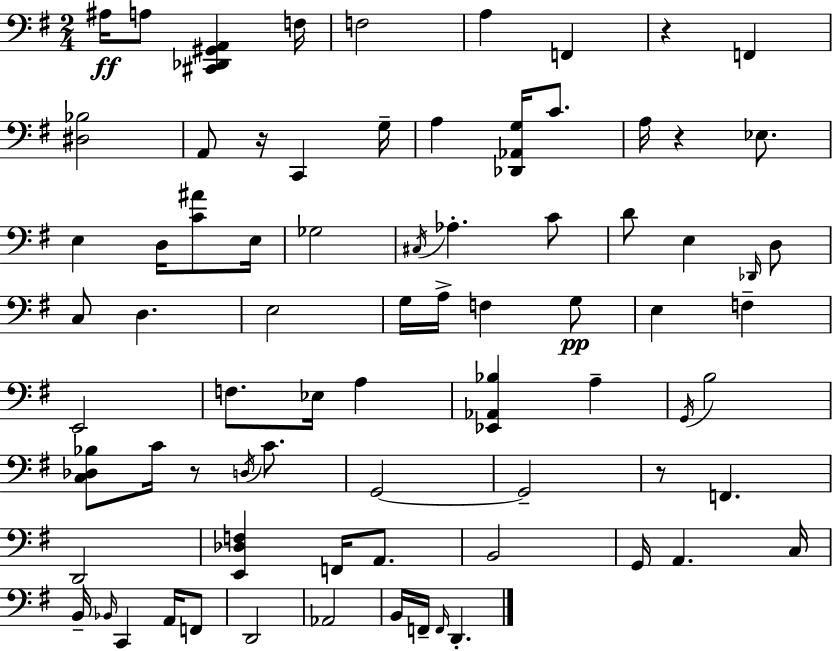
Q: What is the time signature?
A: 2/4